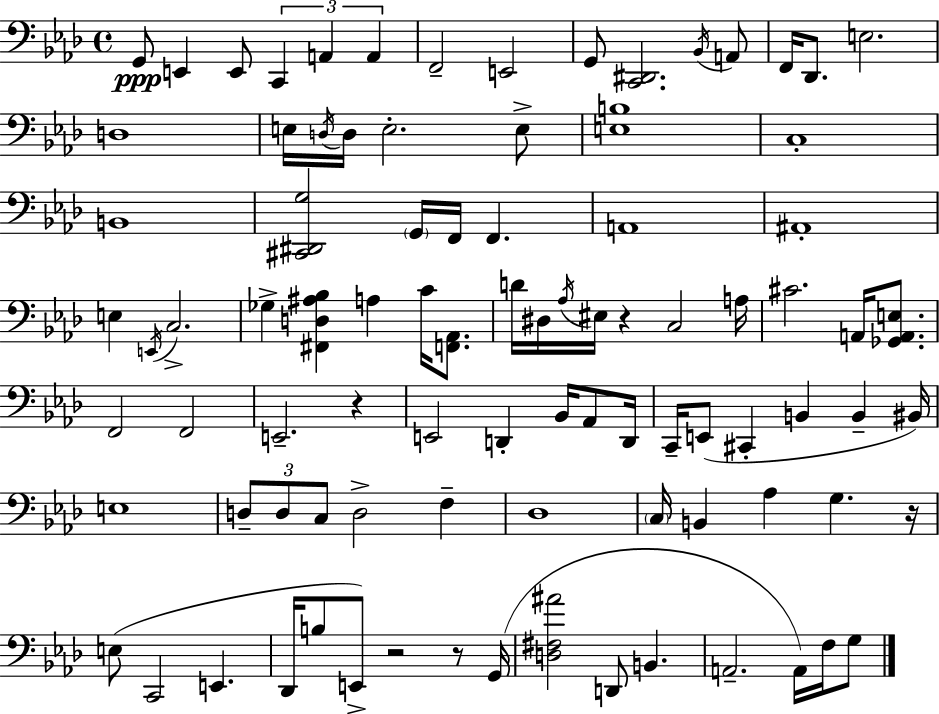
G2/e E2/q E2/e 3(C2/q A2/q A2/q) F2/h E2/h G2/e [C2,D#2]/h. {Bb2/s} A2/e F2/s Db2/e. E3/h. D3/w E3/s {D3/s} D3/s E3/h. E3/e [E3,B3]/w C3/w B2/w [C#2,D#2,G3]/h G2/s F2/s F2/q. A2/w A#2/w E3/q {E2/s} C3/h. Gb3/q [F#2,D3,A#3,Bb3]/q A3/q C4/s [F2,Ab2]/e. D4/s D#3/s {Ab3/s} E#3/s R/q C3/h A3/s C#4/h. A2/s [Gb2,A2,E3]/e. F2/h F2/h E2/h. R/q E2/h D2/q Bb2/s Ab2/e D2/s C2/s E2/e C#2/q B2/q B2/q B#2/s E3/w 3(D3/e D3/e C3/e) D3/h F3/q Db3/w C3/s B2/q Ab3/q G3/q. R/s E3/e C2/h E2/q. Db2/s B3/e E2/e R/h R/e G2/s [D3,F#3,A#4]/h D2/e B2/q. A2/h. A2/s F3/s G3/e